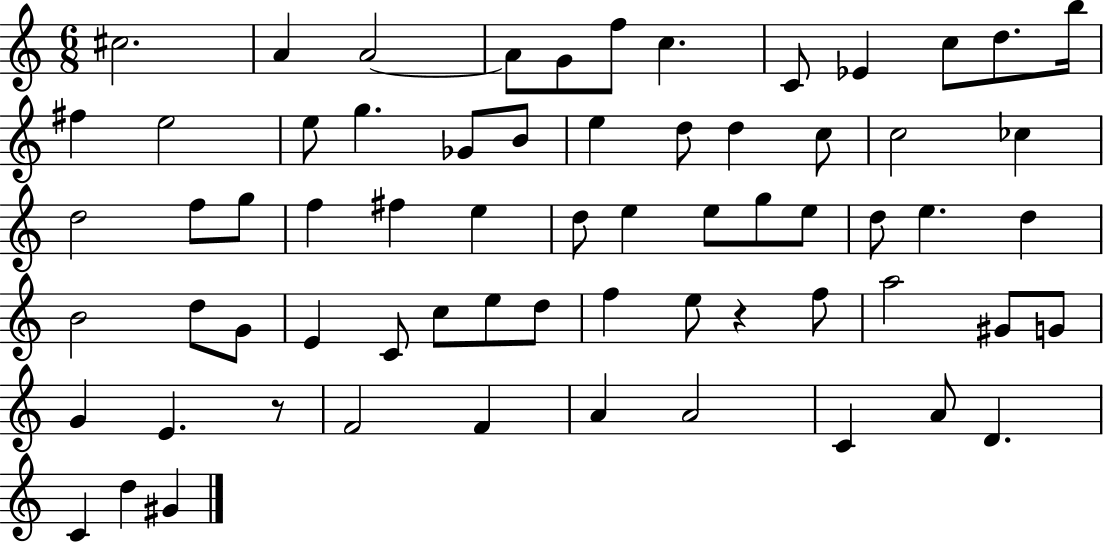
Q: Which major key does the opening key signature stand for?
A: C major